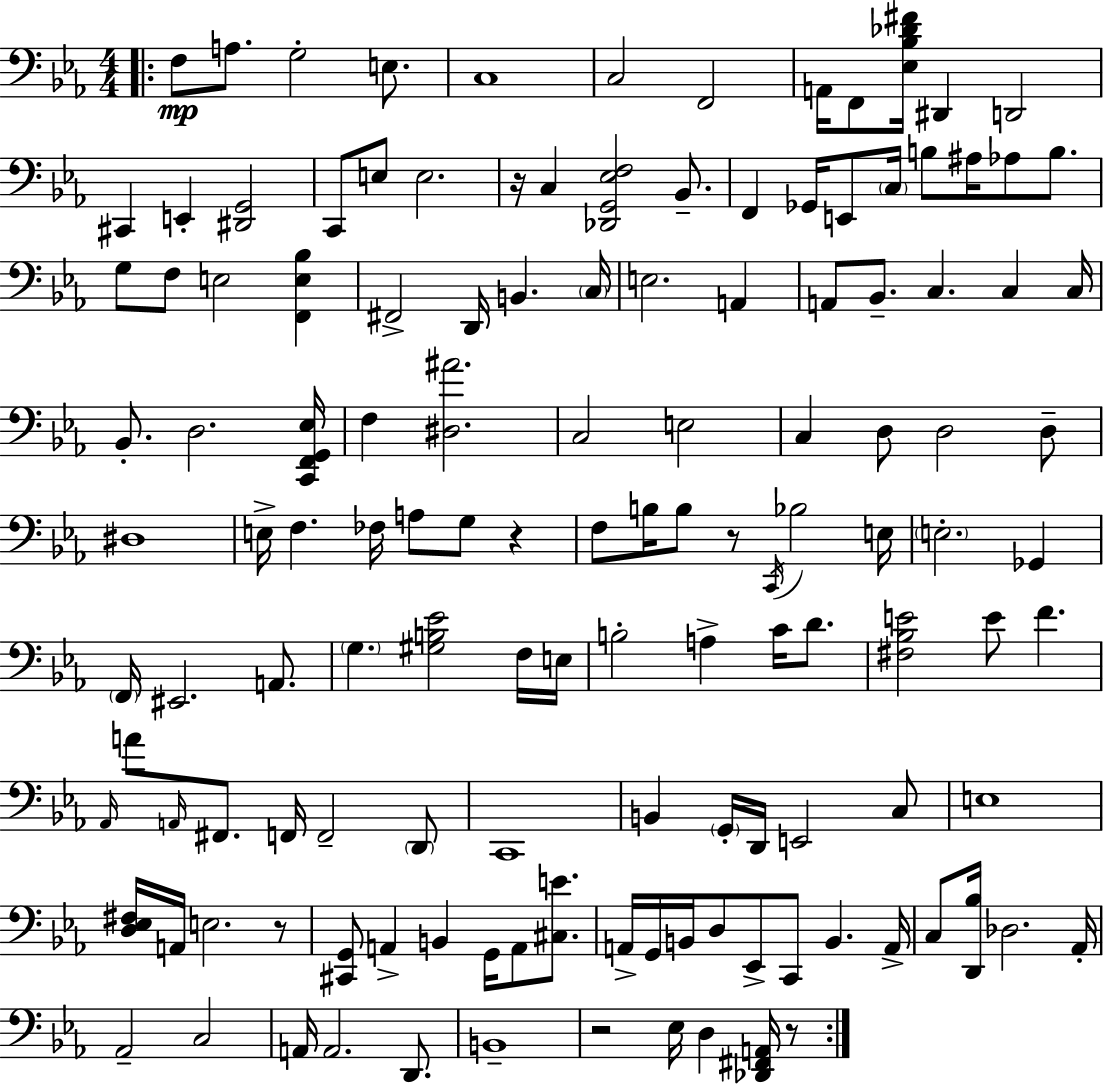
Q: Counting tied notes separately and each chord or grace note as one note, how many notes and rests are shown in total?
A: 133